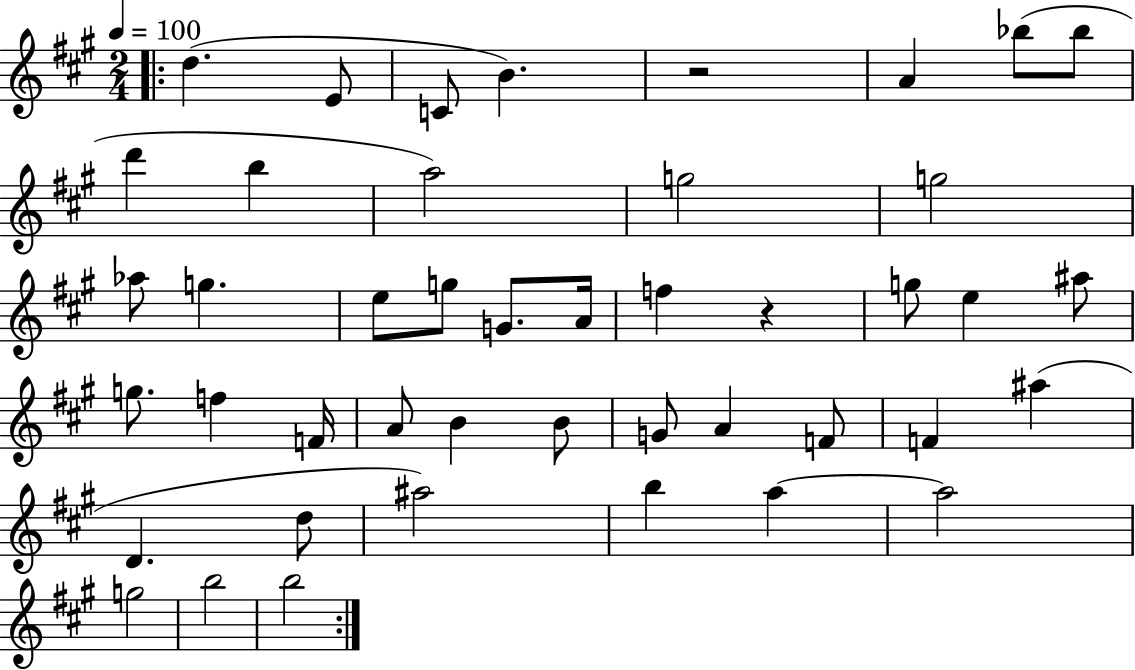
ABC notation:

X:1
T:
M:2/4
L:1/8
Q:1/4=100
K:A
|: (d3 E | =C B3) | z4 | A2 (_b _b |
d'2 b2 | a4) | =g4 | =g4 |
_a =g3 | e =g =G3/2 A/2 | =f2 z2 | =g e2 ^a |
=g3/2 =f2 =F/2 | A B2 B | =G A2 =F | =F2 (^a2 |
D3 d | ^a4) | b2 a2- | a4 |
=g4 | b4 | b4 :|